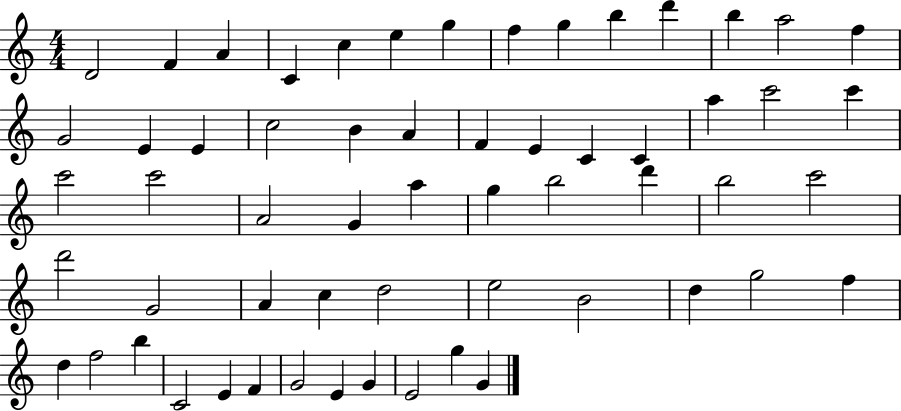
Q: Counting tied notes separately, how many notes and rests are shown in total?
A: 59